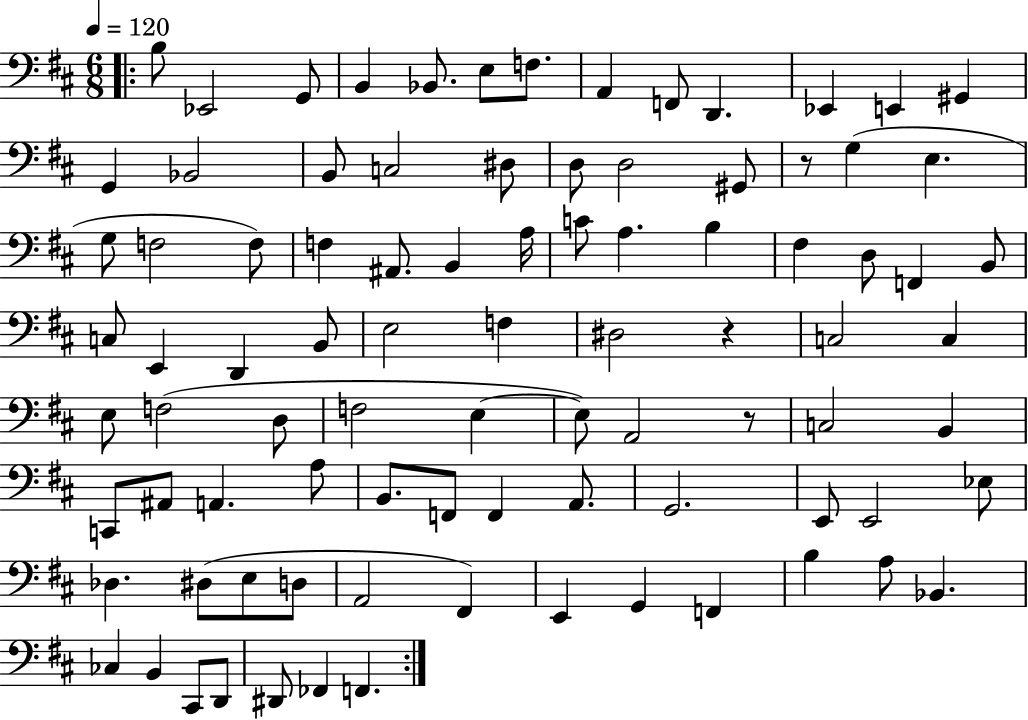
{
  \clef bass
  \numericTimeSignature
  \time 6/8
  \key d \major
  \tempo 4 = 120
  \repeat volta 2 { \bar ".|:" b8 ees,2 g,8 | b,4 bes,8. e8 f8. | a,4 f,8 d,4. | ees,4 e,4 gis,4 | \break g,4 bes,2 | b,8 c2 dis8 | d8 d2 gis,8 | r8 g4( e4. | \break g8 f2 f8) | f4 ais,8. b,4 a16 | c'8 a4. b4 | fis4 d8 f,4 b,8 | \break c8 e,4 d,4 b,8 | e2 f4 | dis2 r4 | c2 c4 | \break e8 f2( d8 | f2 e4~ | e8) a,2 r8 | c2 b,4 | \break c,8 ais,8 a,4. a8 | b,8. f,8 f,4 a,8. | g,2. | e,8 e,2 ees8 | \break des4. dis8( e8 d8 | a,2 fis,4) | e,4 g,4 f,4 | b4 a8 bes,4. | \break ces4 b,4 cis,8 d,8 | dis,8 fes,4 f,4. | }
}